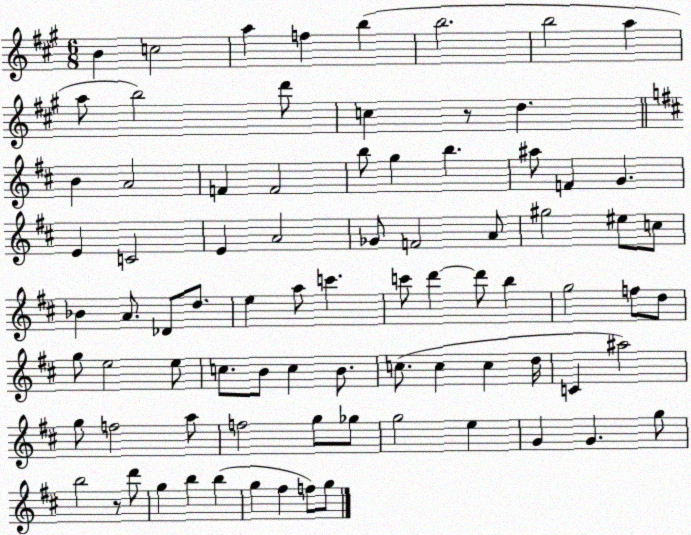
X:1
T:
M:6/8
L:1/8
K:A
B2 =c4 | a2 =f2 (b2 | b6 | b4 a2 |
a b4) d' | =c2 z d3 ||
K:Bm
B2 A4 | =F2 =F4 | b g2 b3 | ^a =F2 G3 |
E2 =C4 | E2 A4 | _G =F4 A | ^g4 ^e =c |
_B2 A3/2 _D =d3/2 | e2 a =c'3 | =c' d'2- d' b2 | g4 =f d |
g e4 e | =c3/2 B =c2 B3/2 | (=c3/2 =c2 =c2 d/2 | =C2 ^a4) |
g =f4 a | =f4 g _g | g4 e2 | G2 G3 g |
b4 z d' | g2 b2 (b2 | g2 f2 =f) g |]